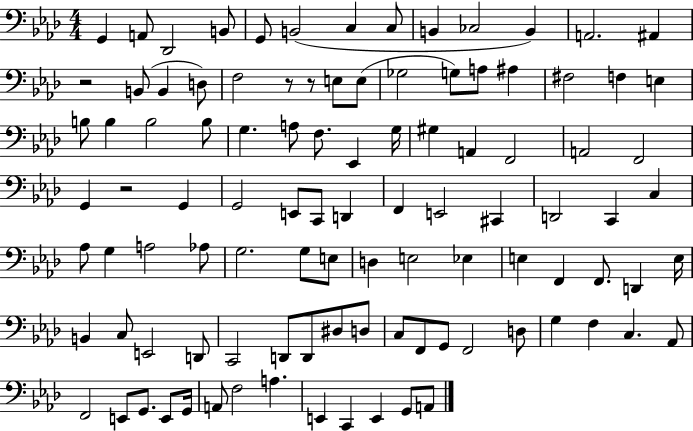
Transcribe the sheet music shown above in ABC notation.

X:1
T:
M:4/4
L:1/8
K:Ab clef=bass
G,,2 =A,, D,,4 =B,, | G,, (=B,,4 C,2 C, | =B,,2 _C,4 =B,,2) | =A,,6 ^A,,2 |
z4 (=B,, =B,,2 =D,) | F,4 z z =E, (=E, | _G,4 =G,) =A, ^A,2 | ^F,4 =F,2 =E,2 |
=B, =B,2 =B,4 =B, | G,3 =A, F,3/2 E,,2 G,/2 | ^G,2 =A,,2 F,,4 | =A,,4 F,,4 |
G,,2 z4 G,,2 | G,,4 =E,, C,, =D,,2 | F,,2 =E,,4 ^C,,2 | =D,,4 C,,2 C,2 |
A, G,2 =A,4 _A, | G,6 G, =E, | =D,2 =E,4 _E,2 | =E,2 F,,2 F,,3/2 =D,,2 =E,/2 |
=B,,2 C, =E,,4 =D,, | C,,4 =D,, =D,, ^D, =D, | C, F,, G,, F,,4 =D, | G,2 F,2 C,3 A,, |
F,,4 =E,, G,,3/2 =E,, G,,/2 | =A,, F,4 =A,3 | =E,,2 C,,2 =E,,2 G,, =A,, |]